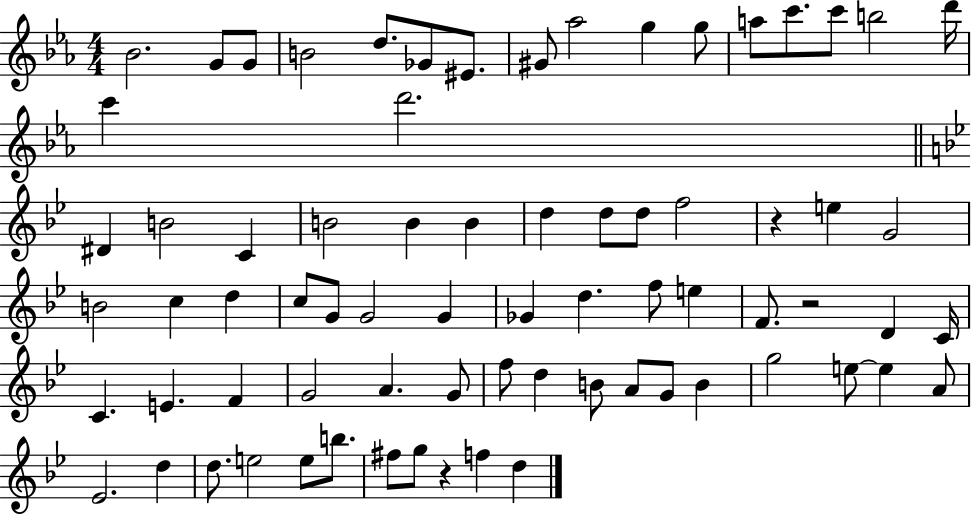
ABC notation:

X:1
T:
M:4/4
L:1/8
K:Eb
B6 G G | =B4 d3/2 _G ^E3/2 | ^G a4 =g2 =g | =a c'3/2 c' =b4 d'/2 |
c'2 d'6 ||
K:Bb
^D2 =B4 C2 | =B4 =B2 =B2 | d2 d d f4 | z2 =e2 G4 |
=B4 c2 d2 | c G G4 G2 | _G2 d3 f =e2 | F3/2 z4 D2 C/2 |
C3 =E3 F2 | G4 A3 G | f d2 =B A G =B2 | g4 =e- =e2 A |
E6 d2 | d3/2 =e4 =e =b3/2 | ^f g z2 =f2 d2 |]